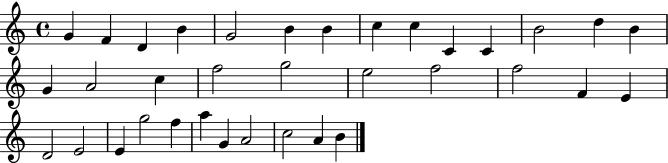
G4/q F4/q D4/q B4/q G4/h B4/q B4/q C5/q C5/q C4/q C4/q B4/h D5/q B4/q G4/q A4/h C5/q F5/h G5/h E5/h F5/h F5/h F4/q E4/q D4/h E4/h E4/q G5/h F5/q A5/q G4/q A4/h C5/h A4/q B4/q